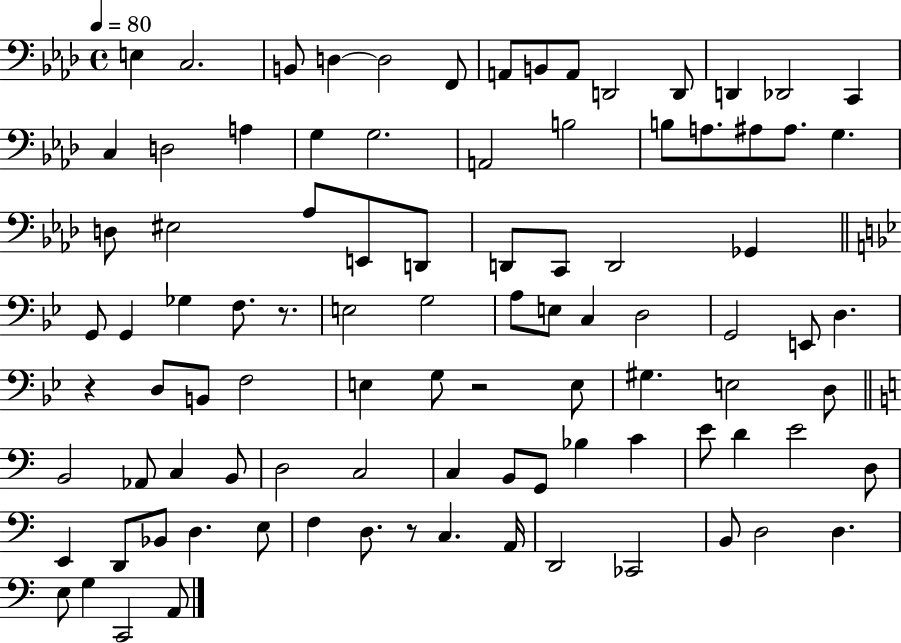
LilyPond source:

{
  \clef bass
  \time 4/4
  \defaultTimeSignature
  \key aes \major
  \tempo 4 = 80
  e4 c2. | b,8 d4~ d2 f,8 | a,8 b,8 a,8 d,2 d,8 | d,4 des,2 c,4 | \break c4 d2 a4 | g4 g2. | a,2 b2 | b8 a8. ais8 ais8. g4. | \break d8 eis2 aes8 e,8 d,8 | d,8 c,8 d,2 ges,4 | \bar "||" \break \key bes \major g,8 g,4 ges4 f8. r8. | e2 g2 | a8 e8 c4 d2 | g,2 e,8 d4. | \break r4 d8 b,8 f2 | e4 g8 r2 e8 | gis4. e2 d8 | \bar "||" \break \key c \major b,2 aes,8 c4 b,8 | d2 c2 | c4 b,8 g,8 bes4 c'4 | e'8 d'4 e'2 d8 | \break e,4 d,8 bes,8 d4. e8 | f4 d8. r8 c4. a,16 | d,2 ces,2 | b,8 d2 d4. | \break e8 g4 c,2 a,8 | \bar "|."
}